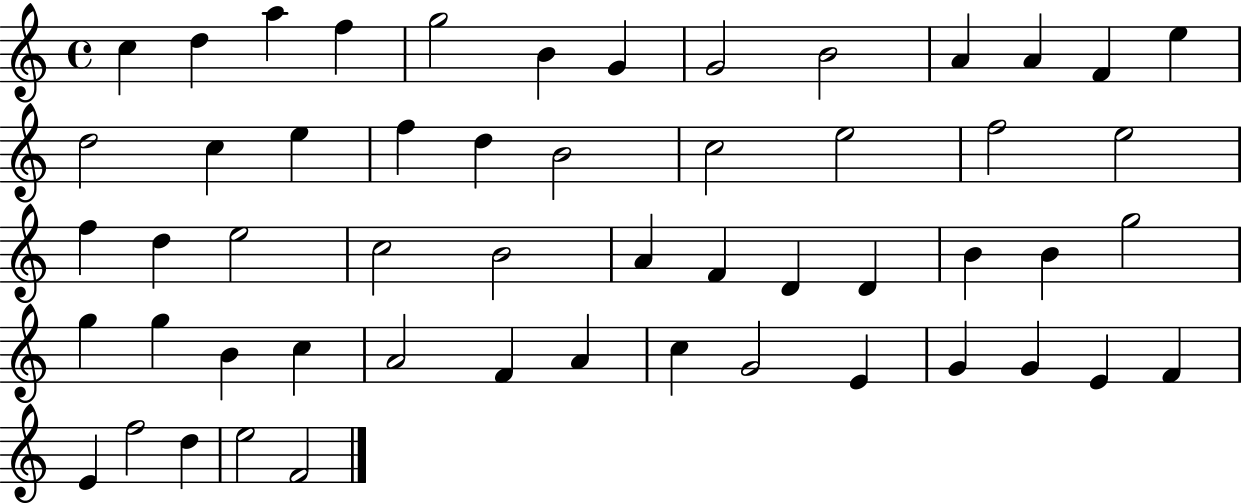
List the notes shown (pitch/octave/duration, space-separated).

C5/q D5/q A5/q F5/q G5/h B4/q G4/q G4/h B4/h A4/q A4/q F4/q E5/q D5/h C5/q E5/q F5/q D5/q B4/h C5/h E5/h F5/h E5/h F5/q D5/q E5/h C5/h B4/h A4/q F4/q D4/q D4/q B4/q B4/q G5/h G5/q G5/q B4/q C5/q A4/h F4/q A4/q C5/q G4/h E4/q G4/q G4/q E4/q F4/q E4/q F5/h D5/q E5/h F4/h